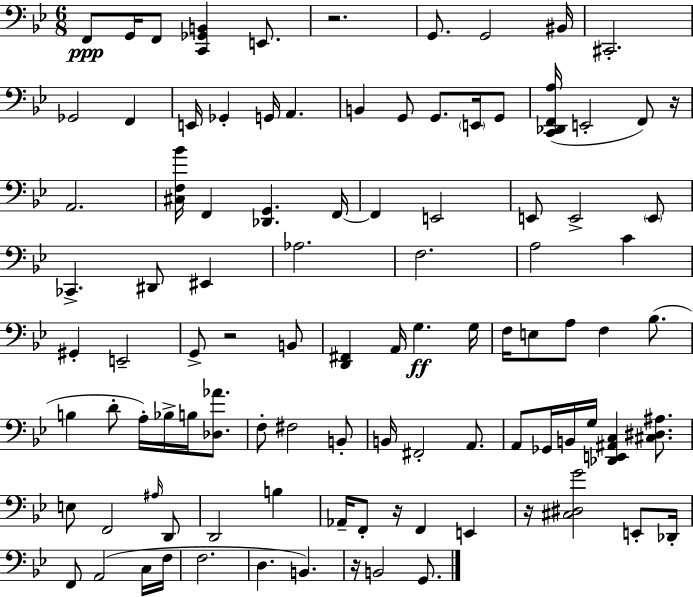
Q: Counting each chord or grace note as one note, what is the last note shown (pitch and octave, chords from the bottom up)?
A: G2